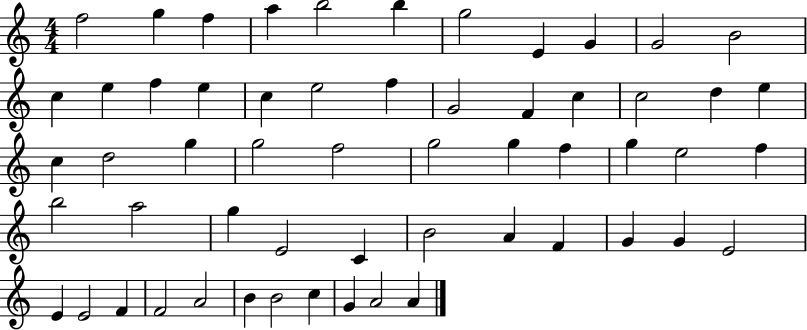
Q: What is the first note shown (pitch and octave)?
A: F5